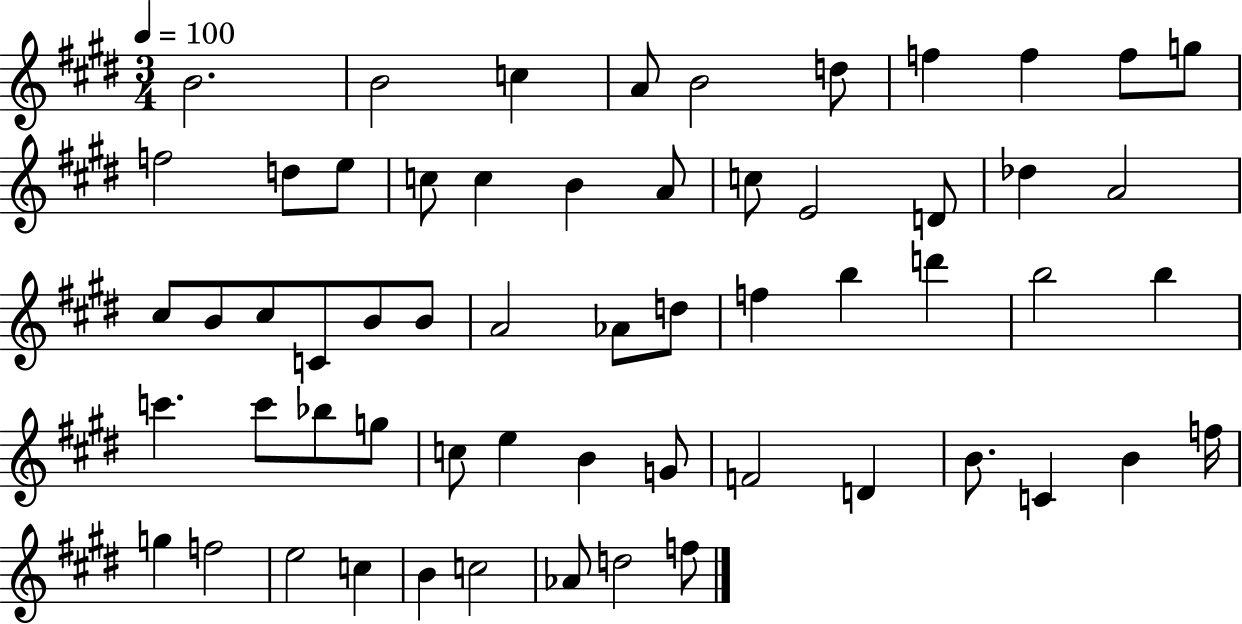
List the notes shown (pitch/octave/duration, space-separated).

B4/h. B4/h C5/q A4/e B4/h D5/e F5/q F5/q F5/e G5/e F5/h D5/e E5/e C5/e C5/q B4/q A4/e C5/e E4/h D4/e Db5/q A4/h C#5/e B4/e C#5/e C4/e B4/e B4/e A4/h Ab4/e D5/e F5/q B5/q D6/q B5/h B5/q C6/q. C6/e Bb5/e G5/e C5/e E5/q B4/q G4/e F4/h D4/q B4/e. C4/q B4/q F5/s G5/q F5/h E5/h C5/q B4/q C5/h Ab4/e D5/h F5/e